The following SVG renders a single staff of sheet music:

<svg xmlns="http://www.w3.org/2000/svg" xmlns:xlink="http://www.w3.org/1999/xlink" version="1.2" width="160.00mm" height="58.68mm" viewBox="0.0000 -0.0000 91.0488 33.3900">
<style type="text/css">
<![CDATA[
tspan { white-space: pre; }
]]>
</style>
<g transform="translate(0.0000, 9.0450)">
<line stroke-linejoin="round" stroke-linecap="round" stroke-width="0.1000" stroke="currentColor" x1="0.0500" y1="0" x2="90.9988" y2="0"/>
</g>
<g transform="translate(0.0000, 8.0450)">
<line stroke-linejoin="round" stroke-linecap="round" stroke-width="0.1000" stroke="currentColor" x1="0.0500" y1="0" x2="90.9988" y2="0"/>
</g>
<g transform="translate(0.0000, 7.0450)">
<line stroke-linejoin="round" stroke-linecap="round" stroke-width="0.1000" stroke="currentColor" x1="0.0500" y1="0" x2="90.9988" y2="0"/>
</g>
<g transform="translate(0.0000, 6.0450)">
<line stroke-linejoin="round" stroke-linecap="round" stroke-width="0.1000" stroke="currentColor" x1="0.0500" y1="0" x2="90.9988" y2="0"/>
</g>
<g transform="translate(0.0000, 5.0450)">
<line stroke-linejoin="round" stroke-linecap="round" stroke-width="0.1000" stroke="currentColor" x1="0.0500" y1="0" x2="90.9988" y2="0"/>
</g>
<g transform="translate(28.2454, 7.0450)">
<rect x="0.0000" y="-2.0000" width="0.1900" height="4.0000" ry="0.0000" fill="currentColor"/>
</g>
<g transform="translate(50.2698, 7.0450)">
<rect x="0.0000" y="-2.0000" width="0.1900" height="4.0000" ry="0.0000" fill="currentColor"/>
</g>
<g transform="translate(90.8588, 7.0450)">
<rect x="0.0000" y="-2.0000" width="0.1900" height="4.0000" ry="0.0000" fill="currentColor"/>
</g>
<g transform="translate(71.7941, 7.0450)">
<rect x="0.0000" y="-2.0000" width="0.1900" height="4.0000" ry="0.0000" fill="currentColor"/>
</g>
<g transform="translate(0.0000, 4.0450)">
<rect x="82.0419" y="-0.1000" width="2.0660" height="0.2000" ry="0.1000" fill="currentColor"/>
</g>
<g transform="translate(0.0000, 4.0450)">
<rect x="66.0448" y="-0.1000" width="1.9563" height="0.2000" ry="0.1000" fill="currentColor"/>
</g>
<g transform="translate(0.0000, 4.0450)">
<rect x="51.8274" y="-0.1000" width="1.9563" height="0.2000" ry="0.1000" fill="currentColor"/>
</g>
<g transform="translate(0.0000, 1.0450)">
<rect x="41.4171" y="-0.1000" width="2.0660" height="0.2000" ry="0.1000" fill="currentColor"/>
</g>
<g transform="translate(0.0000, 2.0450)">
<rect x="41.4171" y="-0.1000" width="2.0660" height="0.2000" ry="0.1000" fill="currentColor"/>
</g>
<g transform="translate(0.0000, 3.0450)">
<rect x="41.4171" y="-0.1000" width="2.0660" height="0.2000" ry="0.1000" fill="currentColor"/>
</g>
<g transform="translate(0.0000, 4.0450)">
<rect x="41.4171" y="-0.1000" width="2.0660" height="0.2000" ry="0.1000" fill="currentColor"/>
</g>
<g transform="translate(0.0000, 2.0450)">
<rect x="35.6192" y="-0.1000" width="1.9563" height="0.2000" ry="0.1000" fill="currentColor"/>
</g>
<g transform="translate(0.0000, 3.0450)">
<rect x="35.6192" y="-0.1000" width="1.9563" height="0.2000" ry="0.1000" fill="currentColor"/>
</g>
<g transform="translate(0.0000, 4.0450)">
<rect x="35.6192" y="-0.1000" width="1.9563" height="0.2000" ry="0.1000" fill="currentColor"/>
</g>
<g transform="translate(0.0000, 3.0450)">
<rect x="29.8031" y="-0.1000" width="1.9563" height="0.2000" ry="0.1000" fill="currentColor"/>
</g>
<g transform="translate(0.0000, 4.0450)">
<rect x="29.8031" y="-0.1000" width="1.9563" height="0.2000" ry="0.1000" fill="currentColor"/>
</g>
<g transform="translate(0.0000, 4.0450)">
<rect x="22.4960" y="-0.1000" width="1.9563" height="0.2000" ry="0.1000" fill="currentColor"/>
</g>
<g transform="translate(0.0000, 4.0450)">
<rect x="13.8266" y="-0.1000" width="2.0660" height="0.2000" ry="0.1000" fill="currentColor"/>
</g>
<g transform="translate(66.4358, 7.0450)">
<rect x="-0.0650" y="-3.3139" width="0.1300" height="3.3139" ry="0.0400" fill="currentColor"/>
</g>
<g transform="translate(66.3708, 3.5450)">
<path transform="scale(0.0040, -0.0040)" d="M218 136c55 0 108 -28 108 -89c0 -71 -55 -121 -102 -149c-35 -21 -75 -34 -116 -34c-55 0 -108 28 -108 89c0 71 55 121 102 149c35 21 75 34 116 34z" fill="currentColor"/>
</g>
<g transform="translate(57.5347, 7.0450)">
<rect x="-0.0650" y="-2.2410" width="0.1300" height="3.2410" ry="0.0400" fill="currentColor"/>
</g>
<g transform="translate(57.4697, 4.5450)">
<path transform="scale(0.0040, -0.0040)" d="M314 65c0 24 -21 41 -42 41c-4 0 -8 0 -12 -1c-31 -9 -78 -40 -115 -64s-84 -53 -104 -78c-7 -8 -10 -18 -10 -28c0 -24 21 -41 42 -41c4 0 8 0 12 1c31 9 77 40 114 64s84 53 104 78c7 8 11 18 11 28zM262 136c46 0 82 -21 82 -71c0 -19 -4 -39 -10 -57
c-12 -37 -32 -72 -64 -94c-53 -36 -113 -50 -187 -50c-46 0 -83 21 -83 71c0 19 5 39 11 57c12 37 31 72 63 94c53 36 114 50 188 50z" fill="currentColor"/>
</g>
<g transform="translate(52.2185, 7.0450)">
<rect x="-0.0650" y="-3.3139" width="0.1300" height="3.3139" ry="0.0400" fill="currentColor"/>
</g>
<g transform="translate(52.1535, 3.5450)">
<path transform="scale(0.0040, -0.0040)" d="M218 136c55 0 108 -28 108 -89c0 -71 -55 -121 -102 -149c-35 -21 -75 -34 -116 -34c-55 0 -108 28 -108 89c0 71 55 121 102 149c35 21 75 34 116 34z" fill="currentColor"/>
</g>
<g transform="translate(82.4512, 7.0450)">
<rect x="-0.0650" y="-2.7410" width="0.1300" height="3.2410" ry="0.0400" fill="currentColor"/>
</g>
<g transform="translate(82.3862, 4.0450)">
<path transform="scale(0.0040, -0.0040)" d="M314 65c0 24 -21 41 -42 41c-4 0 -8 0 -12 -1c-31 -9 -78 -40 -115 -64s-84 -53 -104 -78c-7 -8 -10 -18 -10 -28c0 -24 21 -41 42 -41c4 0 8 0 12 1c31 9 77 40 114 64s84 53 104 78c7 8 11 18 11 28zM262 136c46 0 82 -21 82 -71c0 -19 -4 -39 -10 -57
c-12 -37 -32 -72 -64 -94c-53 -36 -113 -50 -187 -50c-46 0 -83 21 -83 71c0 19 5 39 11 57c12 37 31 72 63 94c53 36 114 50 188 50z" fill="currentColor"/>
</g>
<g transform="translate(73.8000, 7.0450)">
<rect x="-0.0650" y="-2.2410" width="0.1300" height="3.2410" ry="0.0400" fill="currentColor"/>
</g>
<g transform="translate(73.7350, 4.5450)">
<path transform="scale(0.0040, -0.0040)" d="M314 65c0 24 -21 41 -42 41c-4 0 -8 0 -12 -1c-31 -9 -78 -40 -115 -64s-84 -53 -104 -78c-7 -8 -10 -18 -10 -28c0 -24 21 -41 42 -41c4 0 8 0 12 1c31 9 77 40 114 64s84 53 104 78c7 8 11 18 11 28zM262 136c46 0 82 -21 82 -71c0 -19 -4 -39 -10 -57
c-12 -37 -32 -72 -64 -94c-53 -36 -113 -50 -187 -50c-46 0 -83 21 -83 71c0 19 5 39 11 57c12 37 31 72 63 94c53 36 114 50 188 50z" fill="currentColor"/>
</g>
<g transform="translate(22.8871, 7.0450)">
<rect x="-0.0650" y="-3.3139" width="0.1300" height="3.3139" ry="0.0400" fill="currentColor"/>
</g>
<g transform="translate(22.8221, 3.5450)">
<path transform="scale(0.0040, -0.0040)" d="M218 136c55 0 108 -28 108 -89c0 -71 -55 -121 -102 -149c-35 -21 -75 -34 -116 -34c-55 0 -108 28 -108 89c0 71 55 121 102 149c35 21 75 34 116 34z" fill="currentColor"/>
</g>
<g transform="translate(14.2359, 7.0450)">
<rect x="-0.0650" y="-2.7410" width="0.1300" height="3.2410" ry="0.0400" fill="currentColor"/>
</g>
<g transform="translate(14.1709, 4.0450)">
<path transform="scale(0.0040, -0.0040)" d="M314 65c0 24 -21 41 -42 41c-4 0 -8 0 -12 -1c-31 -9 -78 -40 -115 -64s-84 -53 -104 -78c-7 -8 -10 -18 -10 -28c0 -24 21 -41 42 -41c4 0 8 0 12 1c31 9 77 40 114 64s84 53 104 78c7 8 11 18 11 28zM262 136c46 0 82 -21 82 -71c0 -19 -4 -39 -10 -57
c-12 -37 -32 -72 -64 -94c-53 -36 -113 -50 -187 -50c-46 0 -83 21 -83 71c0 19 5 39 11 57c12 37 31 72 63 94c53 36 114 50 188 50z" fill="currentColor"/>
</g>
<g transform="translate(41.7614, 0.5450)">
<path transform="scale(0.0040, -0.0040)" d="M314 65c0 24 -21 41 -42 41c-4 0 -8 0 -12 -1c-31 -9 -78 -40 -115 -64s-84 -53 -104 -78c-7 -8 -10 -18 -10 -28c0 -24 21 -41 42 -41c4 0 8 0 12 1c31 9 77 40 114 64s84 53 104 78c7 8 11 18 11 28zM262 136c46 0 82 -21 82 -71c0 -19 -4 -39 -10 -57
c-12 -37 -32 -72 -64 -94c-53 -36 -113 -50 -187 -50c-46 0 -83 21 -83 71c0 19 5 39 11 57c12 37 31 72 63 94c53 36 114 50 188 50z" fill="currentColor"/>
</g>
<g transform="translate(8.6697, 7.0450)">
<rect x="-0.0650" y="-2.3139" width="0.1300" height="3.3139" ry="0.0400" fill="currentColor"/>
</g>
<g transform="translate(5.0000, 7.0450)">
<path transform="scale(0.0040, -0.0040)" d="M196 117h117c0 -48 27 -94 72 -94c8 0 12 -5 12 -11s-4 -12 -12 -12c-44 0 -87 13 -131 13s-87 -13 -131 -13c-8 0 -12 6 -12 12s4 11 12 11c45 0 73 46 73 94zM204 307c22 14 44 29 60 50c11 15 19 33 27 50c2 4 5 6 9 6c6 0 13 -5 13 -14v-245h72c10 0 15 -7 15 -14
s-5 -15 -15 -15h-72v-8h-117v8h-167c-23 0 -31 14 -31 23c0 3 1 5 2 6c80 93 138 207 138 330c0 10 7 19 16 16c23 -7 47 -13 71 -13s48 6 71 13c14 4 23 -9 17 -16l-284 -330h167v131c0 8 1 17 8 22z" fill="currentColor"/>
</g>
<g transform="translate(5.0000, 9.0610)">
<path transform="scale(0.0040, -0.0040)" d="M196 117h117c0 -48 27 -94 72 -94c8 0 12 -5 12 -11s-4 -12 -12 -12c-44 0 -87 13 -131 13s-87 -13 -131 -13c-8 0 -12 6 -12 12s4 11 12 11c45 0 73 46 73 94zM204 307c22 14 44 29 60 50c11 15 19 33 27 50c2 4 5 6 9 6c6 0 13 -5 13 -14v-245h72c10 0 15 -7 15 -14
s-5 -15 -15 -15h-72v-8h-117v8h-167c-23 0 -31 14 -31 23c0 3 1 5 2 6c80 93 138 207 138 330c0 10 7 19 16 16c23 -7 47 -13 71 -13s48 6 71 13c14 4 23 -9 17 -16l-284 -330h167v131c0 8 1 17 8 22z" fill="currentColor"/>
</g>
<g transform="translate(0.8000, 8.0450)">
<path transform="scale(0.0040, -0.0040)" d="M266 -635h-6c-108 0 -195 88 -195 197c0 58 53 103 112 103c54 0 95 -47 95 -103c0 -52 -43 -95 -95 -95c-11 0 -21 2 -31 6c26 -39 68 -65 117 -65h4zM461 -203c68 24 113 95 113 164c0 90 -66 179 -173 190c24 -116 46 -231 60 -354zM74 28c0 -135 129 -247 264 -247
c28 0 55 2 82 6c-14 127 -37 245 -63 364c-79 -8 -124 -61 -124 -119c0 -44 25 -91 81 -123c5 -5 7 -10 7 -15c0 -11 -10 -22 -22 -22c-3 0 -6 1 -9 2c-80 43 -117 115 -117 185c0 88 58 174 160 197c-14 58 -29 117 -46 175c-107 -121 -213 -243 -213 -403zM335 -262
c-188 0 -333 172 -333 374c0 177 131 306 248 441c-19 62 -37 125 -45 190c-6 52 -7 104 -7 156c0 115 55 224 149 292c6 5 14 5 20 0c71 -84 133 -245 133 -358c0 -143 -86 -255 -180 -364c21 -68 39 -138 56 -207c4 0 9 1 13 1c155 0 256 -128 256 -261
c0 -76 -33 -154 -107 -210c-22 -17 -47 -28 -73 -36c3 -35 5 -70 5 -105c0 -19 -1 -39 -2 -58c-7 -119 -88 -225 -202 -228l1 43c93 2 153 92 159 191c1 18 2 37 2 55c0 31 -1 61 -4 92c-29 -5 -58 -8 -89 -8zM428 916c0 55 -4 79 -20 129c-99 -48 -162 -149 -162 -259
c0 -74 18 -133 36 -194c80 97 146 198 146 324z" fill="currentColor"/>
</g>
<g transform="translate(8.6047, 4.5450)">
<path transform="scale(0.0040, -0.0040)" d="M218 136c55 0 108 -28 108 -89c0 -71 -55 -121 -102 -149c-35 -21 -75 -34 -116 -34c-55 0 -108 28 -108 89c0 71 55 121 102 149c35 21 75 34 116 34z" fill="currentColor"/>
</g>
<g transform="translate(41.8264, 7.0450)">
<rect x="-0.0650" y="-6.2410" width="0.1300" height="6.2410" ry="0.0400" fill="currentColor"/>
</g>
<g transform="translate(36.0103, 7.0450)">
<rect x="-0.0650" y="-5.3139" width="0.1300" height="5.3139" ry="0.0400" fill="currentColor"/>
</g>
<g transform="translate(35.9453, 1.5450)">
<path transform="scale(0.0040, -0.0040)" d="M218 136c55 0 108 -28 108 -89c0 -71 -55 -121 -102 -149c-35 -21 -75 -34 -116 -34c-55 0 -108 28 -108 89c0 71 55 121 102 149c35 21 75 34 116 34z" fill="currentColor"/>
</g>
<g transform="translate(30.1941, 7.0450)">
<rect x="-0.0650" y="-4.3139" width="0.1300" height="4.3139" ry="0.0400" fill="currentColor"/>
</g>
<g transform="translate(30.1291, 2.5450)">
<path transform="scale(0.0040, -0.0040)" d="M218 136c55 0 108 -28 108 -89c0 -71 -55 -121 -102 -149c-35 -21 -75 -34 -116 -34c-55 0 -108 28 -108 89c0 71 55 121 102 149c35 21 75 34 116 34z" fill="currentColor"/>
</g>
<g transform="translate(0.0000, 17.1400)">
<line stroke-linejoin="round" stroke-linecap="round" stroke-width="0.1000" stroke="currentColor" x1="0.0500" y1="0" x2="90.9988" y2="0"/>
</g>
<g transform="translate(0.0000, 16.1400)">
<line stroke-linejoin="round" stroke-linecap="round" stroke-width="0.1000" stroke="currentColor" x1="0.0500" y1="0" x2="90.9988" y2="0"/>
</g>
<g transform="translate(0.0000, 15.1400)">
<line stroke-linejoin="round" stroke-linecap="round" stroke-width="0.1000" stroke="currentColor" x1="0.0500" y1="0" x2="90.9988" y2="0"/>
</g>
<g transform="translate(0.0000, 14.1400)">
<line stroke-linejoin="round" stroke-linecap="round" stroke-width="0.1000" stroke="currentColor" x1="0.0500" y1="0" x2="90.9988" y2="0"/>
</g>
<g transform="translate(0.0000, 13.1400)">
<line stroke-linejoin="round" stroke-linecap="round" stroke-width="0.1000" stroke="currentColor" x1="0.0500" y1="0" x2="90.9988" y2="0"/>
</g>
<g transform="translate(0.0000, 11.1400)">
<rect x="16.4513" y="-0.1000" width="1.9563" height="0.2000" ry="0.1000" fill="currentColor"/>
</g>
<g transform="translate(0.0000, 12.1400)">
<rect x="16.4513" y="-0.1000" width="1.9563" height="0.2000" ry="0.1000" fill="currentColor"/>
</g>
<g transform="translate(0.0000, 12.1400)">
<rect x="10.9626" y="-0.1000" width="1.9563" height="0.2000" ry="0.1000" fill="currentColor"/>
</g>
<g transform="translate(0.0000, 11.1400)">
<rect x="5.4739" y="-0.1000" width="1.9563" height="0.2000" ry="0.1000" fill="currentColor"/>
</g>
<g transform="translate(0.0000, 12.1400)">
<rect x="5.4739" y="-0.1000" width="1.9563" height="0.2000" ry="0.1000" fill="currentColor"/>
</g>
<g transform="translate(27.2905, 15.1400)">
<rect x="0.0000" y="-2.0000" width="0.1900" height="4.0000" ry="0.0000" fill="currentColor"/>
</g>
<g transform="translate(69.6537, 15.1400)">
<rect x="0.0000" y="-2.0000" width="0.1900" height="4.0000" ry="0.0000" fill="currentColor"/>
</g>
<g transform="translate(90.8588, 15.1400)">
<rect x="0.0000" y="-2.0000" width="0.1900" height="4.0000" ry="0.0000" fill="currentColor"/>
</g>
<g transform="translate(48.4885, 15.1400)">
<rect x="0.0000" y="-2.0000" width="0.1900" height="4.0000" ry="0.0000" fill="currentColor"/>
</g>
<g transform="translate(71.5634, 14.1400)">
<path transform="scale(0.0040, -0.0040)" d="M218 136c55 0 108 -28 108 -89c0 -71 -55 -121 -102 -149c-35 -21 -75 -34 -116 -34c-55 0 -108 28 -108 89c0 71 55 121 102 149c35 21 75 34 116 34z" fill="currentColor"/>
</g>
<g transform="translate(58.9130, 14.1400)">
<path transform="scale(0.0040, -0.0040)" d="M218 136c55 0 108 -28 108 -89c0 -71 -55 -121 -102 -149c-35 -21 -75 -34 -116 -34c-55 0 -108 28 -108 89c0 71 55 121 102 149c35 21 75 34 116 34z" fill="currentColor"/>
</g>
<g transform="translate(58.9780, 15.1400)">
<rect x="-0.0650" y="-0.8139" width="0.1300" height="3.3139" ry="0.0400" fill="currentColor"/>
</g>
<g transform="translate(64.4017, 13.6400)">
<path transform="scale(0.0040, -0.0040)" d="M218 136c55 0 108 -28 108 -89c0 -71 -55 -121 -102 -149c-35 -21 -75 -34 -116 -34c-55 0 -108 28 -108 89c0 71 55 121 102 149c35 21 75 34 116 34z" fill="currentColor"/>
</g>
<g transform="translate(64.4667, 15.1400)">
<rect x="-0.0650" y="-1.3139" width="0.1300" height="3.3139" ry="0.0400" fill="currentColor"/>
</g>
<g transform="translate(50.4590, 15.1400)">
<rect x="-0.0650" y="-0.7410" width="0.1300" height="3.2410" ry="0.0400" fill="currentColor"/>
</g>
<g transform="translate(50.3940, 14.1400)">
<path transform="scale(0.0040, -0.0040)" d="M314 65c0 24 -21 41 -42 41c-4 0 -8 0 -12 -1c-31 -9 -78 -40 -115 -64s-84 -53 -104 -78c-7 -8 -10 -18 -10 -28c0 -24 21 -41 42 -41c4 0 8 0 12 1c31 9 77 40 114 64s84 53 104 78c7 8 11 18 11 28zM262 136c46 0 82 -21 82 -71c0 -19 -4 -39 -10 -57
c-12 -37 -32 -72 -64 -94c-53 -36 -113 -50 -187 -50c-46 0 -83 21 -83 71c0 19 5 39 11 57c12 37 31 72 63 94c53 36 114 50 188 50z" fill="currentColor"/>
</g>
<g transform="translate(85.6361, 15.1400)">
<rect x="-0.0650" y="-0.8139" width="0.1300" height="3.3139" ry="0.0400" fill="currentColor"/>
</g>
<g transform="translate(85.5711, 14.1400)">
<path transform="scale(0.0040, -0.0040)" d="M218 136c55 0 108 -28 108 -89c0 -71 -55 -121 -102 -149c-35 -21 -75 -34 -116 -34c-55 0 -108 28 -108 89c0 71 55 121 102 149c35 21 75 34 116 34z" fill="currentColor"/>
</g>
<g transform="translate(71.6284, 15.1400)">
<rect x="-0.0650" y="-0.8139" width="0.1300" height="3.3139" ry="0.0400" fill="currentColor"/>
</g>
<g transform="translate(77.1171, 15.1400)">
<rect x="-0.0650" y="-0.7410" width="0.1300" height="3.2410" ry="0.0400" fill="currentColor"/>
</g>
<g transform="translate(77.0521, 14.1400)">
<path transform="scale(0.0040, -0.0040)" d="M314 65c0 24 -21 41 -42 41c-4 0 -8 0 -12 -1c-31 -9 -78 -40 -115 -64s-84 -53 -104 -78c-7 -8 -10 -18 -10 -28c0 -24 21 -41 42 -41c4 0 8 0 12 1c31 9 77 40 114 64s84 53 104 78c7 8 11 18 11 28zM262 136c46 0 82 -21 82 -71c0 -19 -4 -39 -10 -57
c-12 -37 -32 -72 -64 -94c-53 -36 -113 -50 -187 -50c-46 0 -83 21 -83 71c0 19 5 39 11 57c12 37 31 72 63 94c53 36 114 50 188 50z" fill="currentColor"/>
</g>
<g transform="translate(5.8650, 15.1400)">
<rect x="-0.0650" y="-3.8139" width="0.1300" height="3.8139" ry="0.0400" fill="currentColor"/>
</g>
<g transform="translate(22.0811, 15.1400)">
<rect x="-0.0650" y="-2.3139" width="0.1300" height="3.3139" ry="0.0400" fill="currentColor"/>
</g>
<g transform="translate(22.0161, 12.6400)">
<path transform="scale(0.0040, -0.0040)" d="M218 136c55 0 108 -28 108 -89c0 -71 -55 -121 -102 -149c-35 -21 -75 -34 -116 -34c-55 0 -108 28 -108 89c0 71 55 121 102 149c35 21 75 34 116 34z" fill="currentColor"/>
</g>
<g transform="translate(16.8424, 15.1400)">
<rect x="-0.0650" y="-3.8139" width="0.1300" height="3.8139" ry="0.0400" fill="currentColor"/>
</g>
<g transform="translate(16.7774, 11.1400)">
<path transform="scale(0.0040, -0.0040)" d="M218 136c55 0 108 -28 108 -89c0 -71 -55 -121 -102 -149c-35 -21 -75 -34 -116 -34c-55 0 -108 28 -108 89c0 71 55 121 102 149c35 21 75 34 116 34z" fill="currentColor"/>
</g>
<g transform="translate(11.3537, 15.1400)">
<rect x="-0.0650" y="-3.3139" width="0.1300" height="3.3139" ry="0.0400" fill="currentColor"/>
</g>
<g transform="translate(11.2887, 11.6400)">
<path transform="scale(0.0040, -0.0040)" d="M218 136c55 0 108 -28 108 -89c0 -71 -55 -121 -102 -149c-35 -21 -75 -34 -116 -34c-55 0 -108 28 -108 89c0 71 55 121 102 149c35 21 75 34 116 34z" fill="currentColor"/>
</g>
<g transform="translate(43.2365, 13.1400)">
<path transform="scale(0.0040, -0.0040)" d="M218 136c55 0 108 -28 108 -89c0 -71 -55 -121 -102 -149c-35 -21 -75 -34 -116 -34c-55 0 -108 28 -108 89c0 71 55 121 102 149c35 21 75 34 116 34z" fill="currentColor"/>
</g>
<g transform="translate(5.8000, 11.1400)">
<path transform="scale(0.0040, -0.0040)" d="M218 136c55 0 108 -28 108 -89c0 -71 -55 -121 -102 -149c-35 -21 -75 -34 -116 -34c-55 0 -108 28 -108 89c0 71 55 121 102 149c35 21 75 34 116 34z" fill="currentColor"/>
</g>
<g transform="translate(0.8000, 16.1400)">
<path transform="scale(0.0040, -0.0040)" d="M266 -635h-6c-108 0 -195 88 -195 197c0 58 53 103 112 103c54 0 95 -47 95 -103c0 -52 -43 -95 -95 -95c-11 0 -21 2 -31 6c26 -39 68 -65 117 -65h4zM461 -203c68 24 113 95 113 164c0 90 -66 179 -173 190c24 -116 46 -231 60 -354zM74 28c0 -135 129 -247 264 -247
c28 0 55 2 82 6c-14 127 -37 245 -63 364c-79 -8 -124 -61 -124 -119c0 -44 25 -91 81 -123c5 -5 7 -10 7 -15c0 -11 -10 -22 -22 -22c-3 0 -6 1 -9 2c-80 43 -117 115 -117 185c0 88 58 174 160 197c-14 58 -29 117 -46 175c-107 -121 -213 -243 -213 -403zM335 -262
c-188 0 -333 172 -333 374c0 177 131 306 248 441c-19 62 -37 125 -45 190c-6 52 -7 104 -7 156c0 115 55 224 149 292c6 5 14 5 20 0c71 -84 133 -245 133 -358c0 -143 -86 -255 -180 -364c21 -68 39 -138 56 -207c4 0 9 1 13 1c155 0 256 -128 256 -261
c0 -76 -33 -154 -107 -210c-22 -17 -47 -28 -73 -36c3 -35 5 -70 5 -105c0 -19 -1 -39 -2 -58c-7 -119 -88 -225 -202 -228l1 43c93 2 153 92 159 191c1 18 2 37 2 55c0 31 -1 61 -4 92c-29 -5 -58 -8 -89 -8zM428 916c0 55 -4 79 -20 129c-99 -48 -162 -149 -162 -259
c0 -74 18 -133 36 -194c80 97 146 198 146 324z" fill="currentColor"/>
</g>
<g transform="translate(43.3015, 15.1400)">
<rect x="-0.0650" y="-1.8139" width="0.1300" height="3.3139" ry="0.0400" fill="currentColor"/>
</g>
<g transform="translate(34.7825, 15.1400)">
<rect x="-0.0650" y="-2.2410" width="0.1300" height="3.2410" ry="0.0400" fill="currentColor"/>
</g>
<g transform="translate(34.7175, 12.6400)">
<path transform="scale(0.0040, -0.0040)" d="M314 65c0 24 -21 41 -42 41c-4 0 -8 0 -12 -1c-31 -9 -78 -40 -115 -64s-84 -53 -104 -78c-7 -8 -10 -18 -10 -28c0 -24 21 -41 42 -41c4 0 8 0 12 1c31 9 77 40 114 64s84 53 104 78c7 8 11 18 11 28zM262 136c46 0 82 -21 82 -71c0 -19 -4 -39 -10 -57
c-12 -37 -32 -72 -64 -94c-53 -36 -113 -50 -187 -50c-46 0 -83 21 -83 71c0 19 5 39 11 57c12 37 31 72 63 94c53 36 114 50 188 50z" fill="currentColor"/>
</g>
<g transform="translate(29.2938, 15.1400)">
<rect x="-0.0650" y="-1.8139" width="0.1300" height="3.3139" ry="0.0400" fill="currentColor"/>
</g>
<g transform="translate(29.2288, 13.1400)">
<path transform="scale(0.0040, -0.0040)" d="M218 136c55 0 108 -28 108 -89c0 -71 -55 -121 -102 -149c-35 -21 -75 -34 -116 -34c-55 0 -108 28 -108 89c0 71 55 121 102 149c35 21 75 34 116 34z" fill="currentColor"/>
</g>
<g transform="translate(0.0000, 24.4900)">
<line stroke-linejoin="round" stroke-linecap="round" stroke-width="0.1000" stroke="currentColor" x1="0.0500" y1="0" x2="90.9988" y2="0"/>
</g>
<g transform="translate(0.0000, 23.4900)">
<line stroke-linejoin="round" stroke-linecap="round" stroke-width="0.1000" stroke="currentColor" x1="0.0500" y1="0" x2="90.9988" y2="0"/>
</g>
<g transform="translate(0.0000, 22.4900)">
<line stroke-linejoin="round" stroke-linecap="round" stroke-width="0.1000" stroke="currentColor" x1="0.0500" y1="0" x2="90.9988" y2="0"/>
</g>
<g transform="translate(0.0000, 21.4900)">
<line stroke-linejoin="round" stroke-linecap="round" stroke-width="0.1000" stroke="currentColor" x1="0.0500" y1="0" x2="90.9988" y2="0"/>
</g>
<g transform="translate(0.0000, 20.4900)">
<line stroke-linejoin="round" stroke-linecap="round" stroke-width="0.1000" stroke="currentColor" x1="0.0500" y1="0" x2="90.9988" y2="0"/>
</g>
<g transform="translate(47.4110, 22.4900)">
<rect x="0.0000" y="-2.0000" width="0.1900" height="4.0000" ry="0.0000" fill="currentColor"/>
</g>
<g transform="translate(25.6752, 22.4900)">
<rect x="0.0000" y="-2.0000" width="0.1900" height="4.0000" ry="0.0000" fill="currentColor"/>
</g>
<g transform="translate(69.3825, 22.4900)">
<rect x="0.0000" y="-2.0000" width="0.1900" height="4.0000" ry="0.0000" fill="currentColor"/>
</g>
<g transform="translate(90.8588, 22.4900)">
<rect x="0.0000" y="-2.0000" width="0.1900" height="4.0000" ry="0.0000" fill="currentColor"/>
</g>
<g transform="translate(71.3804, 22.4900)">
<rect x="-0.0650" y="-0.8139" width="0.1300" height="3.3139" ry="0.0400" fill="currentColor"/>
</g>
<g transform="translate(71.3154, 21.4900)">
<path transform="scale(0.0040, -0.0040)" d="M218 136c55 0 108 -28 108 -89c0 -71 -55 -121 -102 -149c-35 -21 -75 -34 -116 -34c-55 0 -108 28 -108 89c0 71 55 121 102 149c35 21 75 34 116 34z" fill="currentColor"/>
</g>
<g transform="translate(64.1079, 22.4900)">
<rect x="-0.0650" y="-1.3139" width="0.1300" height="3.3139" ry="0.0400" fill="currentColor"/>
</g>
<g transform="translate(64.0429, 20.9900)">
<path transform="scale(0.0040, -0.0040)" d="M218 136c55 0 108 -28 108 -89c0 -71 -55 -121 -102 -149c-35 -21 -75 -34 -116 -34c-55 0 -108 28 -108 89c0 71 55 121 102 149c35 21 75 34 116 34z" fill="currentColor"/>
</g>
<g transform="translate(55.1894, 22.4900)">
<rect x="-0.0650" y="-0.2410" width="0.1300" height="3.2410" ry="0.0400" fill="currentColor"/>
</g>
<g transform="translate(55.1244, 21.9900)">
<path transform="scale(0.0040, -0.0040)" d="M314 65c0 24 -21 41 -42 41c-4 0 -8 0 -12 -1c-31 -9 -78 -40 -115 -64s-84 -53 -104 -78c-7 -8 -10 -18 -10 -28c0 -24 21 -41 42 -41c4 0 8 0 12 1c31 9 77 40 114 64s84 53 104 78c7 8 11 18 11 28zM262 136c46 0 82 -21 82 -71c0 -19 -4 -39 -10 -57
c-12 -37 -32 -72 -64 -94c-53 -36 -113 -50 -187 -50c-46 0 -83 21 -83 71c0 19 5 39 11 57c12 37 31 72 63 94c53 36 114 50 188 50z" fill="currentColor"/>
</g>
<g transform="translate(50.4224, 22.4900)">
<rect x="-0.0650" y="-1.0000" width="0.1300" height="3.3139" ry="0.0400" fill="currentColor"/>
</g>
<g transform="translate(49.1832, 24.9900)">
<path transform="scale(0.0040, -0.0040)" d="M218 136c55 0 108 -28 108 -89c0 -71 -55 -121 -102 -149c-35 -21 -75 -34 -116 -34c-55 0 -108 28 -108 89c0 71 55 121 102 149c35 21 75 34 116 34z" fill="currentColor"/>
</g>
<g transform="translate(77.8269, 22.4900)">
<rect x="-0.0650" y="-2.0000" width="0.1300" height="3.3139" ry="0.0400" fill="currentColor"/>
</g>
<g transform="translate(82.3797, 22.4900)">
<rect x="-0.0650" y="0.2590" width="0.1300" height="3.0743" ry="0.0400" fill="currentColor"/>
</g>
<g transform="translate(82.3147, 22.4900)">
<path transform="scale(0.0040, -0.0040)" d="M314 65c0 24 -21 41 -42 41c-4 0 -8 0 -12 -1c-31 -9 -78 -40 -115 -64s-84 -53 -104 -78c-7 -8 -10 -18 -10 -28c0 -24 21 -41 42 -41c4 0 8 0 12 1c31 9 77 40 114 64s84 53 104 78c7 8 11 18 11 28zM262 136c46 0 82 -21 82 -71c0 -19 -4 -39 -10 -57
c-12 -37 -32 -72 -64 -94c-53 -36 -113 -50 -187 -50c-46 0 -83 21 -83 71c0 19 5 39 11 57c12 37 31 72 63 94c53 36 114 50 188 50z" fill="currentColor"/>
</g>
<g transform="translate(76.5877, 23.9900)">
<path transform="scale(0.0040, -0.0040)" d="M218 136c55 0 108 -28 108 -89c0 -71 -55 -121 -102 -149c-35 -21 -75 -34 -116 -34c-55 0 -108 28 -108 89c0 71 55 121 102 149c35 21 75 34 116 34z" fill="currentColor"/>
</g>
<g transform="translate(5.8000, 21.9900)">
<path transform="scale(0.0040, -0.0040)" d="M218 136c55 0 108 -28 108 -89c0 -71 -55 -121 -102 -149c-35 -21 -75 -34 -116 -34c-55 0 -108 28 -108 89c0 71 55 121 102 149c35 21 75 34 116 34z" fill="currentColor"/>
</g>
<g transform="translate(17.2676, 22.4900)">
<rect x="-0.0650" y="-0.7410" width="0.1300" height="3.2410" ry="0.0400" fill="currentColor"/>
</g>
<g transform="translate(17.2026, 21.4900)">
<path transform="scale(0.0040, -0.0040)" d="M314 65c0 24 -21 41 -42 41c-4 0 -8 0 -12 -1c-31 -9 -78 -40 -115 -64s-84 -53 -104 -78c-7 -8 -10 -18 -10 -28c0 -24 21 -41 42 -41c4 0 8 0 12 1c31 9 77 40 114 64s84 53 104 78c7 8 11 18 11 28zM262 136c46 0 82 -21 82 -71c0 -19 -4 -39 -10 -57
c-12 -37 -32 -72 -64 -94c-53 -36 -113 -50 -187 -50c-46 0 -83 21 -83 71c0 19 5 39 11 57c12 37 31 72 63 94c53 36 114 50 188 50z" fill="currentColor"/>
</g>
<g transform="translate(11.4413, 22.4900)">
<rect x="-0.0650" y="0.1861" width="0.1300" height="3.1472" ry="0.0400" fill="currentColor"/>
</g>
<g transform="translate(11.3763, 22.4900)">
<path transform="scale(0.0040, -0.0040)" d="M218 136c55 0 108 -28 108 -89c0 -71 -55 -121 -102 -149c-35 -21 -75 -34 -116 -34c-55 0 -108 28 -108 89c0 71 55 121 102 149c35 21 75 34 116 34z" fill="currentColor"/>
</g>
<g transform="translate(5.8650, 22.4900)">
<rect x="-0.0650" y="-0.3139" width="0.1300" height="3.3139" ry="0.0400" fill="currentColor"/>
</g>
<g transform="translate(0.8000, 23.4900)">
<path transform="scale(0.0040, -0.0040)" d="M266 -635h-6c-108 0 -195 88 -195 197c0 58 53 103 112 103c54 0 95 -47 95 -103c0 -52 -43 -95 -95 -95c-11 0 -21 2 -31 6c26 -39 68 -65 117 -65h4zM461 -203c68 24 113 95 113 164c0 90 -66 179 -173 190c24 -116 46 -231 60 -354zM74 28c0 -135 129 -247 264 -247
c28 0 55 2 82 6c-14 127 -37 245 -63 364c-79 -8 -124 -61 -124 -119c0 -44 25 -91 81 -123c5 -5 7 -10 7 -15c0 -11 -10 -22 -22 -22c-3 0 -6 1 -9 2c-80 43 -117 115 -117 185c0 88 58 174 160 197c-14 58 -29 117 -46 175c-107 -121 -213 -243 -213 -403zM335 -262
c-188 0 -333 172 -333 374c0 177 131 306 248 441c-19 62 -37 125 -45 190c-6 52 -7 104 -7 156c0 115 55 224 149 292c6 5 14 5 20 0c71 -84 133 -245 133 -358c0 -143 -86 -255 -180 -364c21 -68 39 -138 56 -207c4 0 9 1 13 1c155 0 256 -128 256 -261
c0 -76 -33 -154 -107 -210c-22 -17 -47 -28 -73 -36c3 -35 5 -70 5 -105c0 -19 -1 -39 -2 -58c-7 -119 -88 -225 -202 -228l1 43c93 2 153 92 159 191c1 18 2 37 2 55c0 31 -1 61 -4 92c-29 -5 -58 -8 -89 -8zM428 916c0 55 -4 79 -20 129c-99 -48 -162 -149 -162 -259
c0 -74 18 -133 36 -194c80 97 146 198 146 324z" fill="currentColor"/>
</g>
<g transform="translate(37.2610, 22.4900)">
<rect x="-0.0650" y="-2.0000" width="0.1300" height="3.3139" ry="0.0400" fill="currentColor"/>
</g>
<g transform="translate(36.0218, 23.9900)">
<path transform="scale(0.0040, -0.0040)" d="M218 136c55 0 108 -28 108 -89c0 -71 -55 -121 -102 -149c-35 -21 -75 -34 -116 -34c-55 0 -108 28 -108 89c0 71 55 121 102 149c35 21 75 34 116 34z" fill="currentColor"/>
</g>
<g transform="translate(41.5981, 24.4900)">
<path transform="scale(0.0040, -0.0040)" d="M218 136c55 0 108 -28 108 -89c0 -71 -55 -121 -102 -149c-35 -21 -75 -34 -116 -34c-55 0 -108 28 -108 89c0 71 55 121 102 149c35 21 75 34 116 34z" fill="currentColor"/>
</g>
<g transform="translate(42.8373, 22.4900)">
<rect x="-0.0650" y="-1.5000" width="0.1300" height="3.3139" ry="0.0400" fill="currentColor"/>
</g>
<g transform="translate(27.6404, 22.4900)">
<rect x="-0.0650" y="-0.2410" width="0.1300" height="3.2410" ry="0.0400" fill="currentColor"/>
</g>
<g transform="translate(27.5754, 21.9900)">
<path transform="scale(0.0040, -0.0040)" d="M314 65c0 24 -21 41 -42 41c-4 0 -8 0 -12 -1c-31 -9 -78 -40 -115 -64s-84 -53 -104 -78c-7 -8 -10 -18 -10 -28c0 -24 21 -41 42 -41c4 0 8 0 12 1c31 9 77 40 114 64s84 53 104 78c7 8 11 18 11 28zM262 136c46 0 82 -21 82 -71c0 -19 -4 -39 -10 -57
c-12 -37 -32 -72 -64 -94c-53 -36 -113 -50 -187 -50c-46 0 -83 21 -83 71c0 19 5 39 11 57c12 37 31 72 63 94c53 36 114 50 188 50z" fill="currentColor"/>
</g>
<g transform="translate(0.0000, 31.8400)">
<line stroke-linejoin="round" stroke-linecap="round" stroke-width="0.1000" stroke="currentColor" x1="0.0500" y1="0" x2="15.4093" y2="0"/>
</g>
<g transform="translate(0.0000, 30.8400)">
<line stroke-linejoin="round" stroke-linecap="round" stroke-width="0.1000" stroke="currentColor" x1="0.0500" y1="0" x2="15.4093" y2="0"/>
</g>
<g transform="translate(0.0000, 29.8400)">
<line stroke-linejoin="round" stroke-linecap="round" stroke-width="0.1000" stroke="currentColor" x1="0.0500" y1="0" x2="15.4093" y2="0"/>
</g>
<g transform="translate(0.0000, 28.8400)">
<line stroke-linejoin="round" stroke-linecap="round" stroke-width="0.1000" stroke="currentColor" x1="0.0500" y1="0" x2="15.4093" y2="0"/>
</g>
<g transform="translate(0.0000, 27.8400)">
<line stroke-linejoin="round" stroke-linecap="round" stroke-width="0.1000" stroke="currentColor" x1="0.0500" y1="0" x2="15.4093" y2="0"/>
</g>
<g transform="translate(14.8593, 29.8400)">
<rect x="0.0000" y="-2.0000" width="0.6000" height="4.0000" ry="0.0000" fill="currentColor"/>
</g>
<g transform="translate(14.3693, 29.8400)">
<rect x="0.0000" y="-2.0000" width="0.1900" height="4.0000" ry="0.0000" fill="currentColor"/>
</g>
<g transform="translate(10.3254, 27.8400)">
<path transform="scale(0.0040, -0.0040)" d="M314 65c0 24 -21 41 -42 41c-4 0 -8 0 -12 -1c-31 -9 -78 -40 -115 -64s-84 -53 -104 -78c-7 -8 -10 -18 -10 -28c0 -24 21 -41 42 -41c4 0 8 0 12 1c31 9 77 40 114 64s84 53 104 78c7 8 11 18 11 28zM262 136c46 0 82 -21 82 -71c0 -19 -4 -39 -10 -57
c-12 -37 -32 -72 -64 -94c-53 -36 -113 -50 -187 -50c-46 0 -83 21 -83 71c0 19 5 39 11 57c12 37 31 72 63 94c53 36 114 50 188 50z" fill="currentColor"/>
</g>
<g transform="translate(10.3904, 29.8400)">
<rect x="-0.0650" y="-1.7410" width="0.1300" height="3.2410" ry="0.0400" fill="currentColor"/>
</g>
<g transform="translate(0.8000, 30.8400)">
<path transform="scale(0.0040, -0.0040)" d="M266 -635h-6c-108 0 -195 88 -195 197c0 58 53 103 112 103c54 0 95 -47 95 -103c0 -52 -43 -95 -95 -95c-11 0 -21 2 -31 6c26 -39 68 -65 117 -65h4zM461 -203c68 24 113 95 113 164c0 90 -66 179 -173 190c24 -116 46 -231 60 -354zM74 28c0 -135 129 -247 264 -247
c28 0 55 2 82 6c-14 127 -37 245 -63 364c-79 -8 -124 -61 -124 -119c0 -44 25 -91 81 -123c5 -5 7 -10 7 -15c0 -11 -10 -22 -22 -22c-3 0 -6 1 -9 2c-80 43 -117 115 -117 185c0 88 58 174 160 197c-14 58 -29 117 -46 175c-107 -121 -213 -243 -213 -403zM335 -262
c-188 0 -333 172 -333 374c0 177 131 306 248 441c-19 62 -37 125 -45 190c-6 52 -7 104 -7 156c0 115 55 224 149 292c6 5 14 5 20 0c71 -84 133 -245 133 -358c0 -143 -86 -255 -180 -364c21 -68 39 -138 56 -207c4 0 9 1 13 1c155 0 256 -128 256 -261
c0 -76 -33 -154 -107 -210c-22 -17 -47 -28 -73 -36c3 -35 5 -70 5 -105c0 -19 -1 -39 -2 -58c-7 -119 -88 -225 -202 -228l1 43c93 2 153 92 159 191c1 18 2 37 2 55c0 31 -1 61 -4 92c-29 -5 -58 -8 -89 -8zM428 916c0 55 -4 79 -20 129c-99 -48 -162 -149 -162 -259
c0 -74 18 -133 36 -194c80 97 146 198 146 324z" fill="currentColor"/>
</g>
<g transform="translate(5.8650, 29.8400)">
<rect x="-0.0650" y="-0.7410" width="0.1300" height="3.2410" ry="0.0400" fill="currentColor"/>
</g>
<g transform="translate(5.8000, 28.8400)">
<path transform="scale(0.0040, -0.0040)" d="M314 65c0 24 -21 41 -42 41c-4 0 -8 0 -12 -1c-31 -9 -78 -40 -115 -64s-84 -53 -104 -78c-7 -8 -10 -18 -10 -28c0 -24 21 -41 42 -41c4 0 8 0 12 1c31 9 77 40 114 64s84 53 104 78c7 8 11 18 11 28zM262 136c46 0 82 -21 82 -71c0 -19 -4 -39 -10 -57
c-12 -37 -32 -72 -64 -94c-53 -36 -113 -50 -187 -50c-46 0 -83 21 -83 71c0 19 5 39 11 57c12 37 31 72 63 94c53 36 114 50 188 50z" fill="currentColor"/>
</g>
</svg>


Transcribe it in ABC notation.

X:1
T:
M:4/4
L:1/8
K:C
g2 a4 b2 | d'2 f'2 a'4 | b2 g4 b2 | g4 a4 |
c'2 b2 c'2 g2 | f2 g4 f2 | d4 d2 e2 | d2 d4 d2 |
c2 B2 d4 | c4 F2 E2 | D2 c4 e2 | d2 F2 B4 |
d4 f4 |]